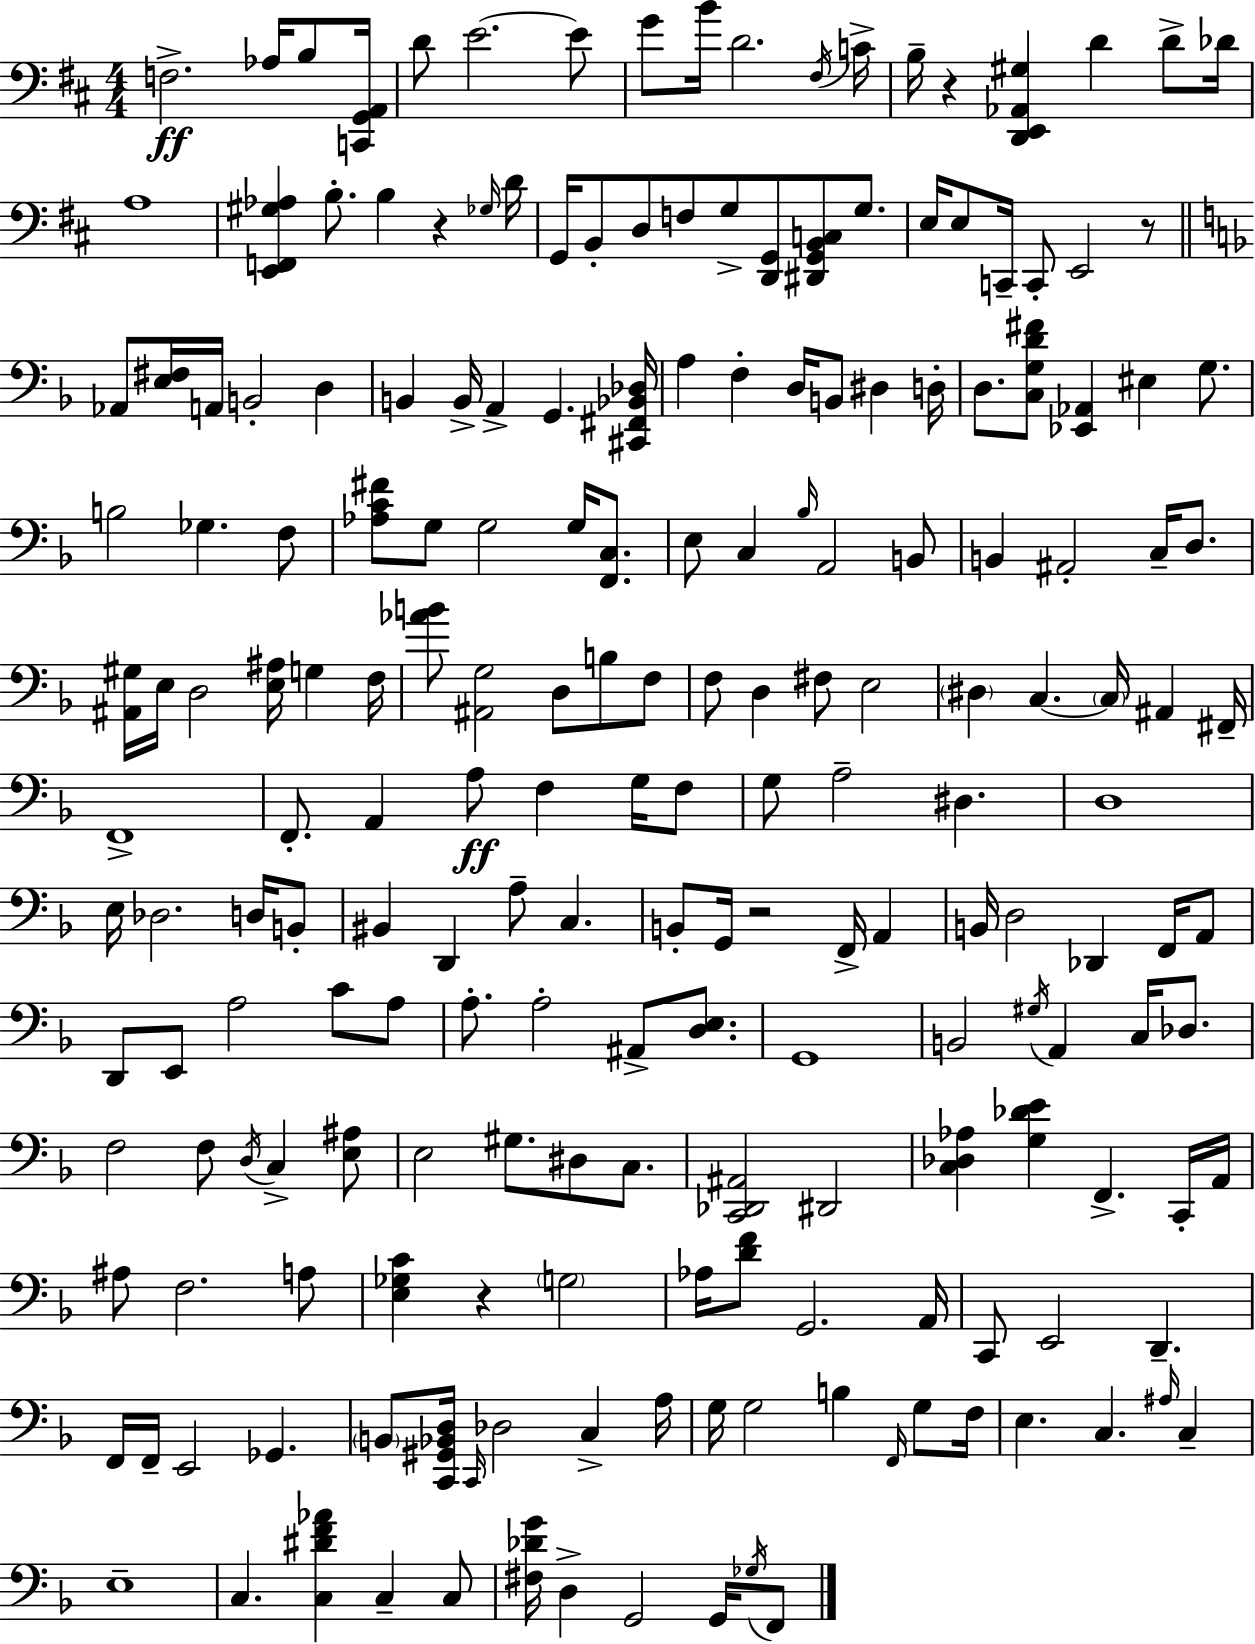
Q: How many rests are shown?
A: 5